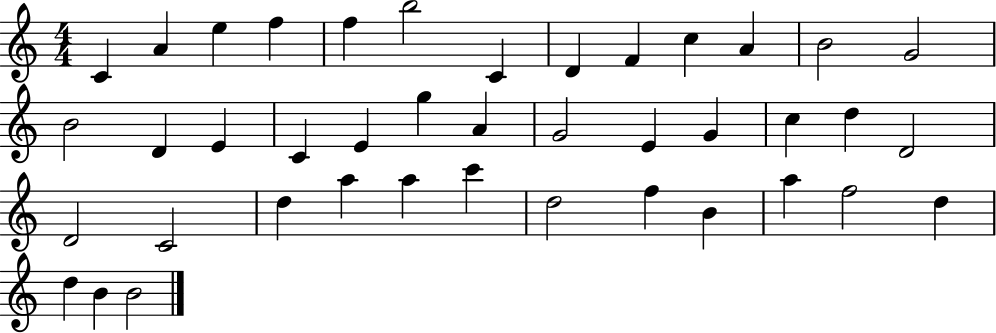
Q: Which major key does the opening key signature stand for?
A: C major